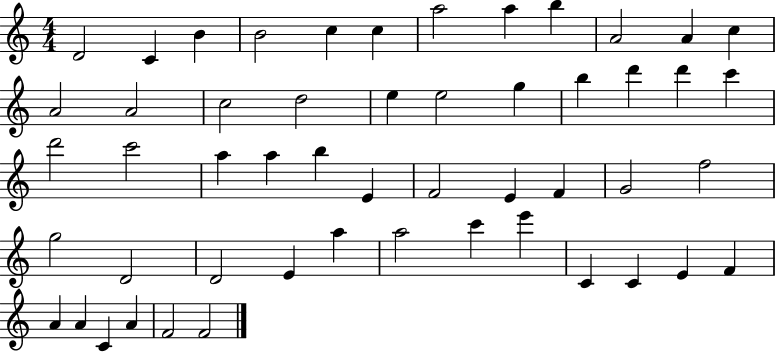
X:1
T:
M:4/4
L:1/8
K:C
D4 C2 B2 | B4 c2 c2 | a4 a2 b2 | A4 A2 c2 |
A4 A4 | c4 d4 | e2 e4 g2 | b2 d'2 d'2 c'2 |
d'4 c'4 | a2 a2 b2 E2 | F4 E2 F2 | G4 f4 |
g4 D4 | D4 E2 a2 | a4 c'2 e'2 | C2 C2 E2 F2 |
A2 A2 C2 A2 | F4 F4 |]